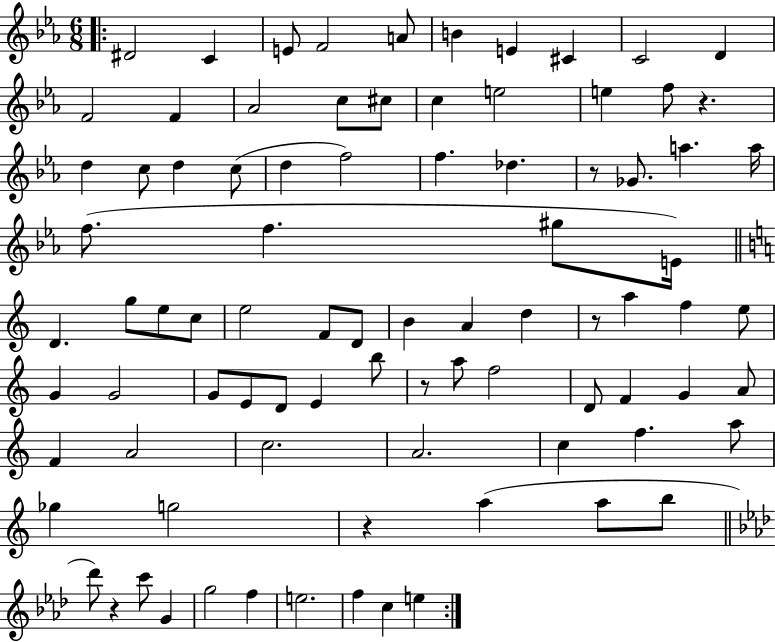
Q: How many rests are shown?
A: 6